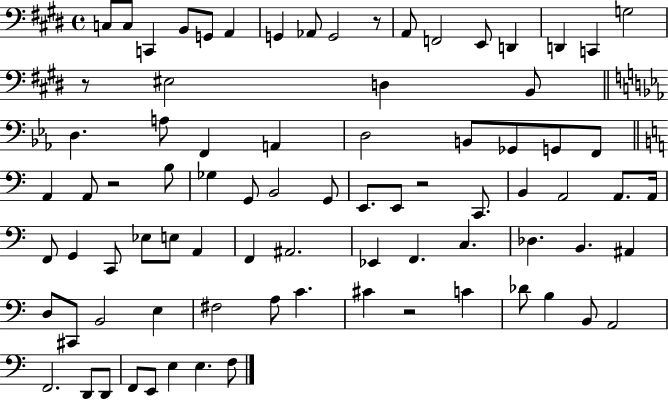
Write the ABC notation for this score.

X:1
T:
M:C
L:1/8
K:E clef=bass
=C, =C, =C,,2 B,, =G,, A,,2 | =G,,2 _A,, =G,,4 z | A,, =F,,4 E,, =D,,2 | =D,,2 =C,,2 =G,4 |
z ^E,4 =D,2 B,, ||
K:Cm clef=bass
D,3 =A, F,,2 =A,,2 | D,4 =B,, _G,, =G,, F,, ||
K:Am clef=bass
A,,2 A,, z4 B, | _G,2 =G,, B,,4 =G,, | E,,3/2 E,, z4 C,,3/2 | B,,2 A,,4 A,,3/2 A,,/2 |
F,, G,,2 C,, _E, =E, A,,2 | F,,2 ^A,,6 | _E,,2 F,,3 C,3 | _D,3 B,,3 ^A,,2 |
D, ^C,, B,,4 E,2 | ^F,4 A, C3 | ^C2 z4 =C2 | _D B,2 B,, A,,4 |
F,,6 D,, D,, | F,, E,, E,2 E,3 F, |]